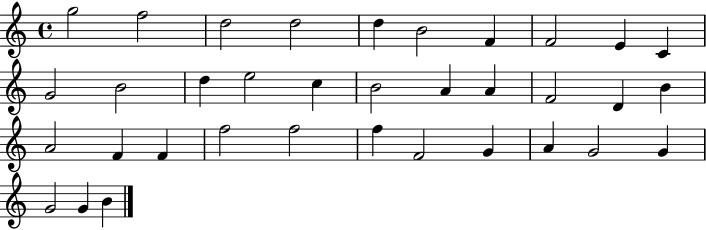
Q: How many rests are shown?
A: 0